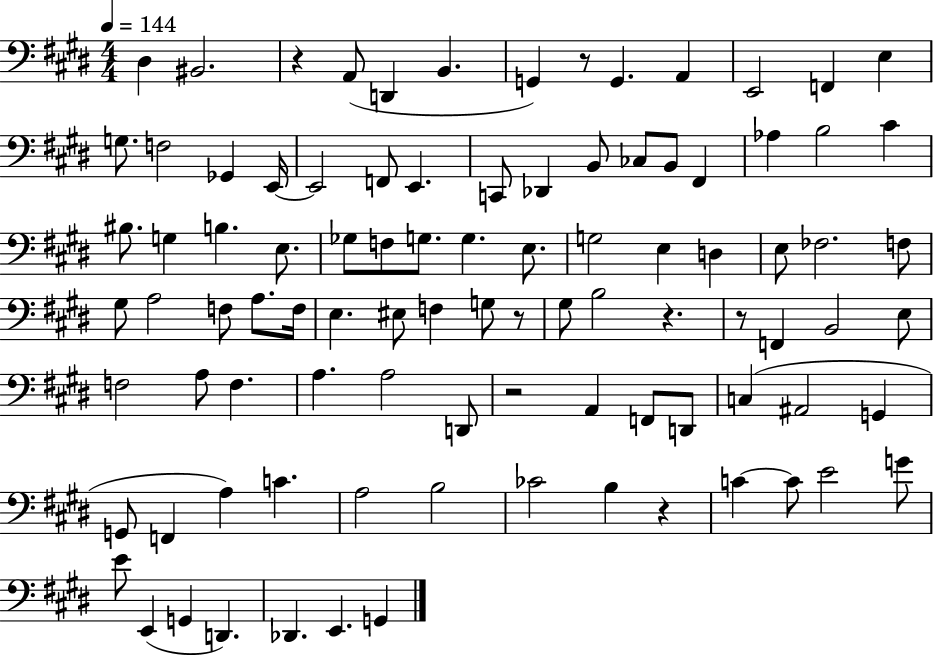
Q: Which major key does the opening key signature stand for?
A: E major